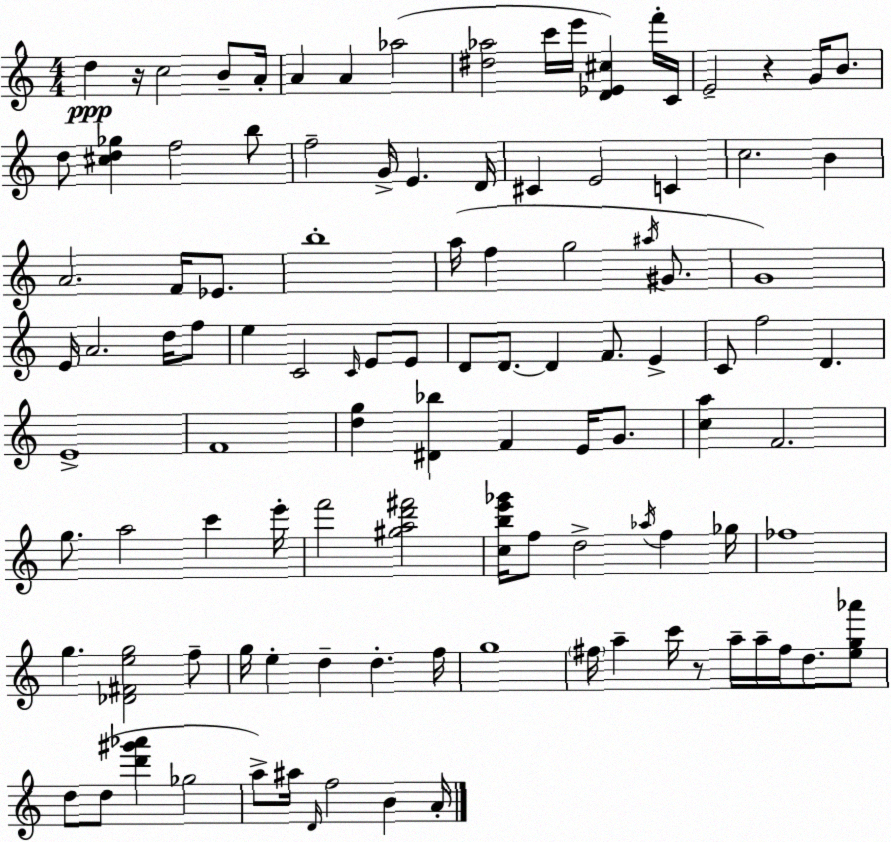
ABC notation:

X:1
T:
M:4/4
L:1/8
K:C
!ppp!d2 z/2 c4 !tenuto!B .A/2 | A2 A2 (_a4 | [^d_a]4 c'/2 e'/2 [=D_E^c]2) .f'/2 =C/2 | !tenuto!E4 z2 G/2 B3/2 |
d [^cd_g]2 f4 b | !tenuto!f4 !accent!G/2 E3 D/2 | ^C2 E4 =C2 | c6 B2 |
A6 F/2 _E3/2 | .b8 | (a/2 f2 g4 {/^a/2} ^G3/2 | G8) |
E/2 A6 d/2 f | e2 C4 {C/2} E E | D D3/2- D2 F3/2 !accent!E2 | C f4 D3 |
!accent!E8 | F8 | [dg]2 [^D_b]2 F2 E/2 G3/2 | [ca]2 F6 |
g3/2 a4 c'2 .e'/2 | f'4 [^gad'^f']4 | [cbe'_g']/2 f !accent!d4 {/_a/2} f2 _g/2 | _f8 |
g3 [_D^Feg]4 !tenuto!=f | g/2 .e2 !tenuto!d2 .d3 f/2 | g8 | ^f/2 !tenuto!a2 c'/2 z !tenuto!a/2 !tenuto!a/2 ^f/2 d3/2 [eg_a'] |
d (d [d'^g'_a']2 _g4 | !accent!a) ^a/2 {D/2} f4 B2 .=A/2 |]